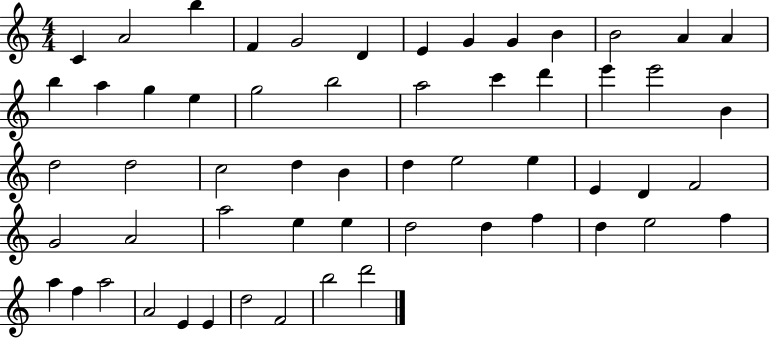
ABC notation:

X:1
T:
M:4/4
L:1/8
K:C
C2 A4 b2 | F2 G4 D2 | E2 G2 G2 B2 | B4 A2 A2 |
b2 a2 g2 e2 | g4 b4 | a4 c'2 d'2 | e'2 e'4 B2 |
d4 d4 | c4 d2 B2 | d2 e4 e2 | E2 D2 F4 |
G4 A4 | a4 e2 e2 | d4 d2 f2 | d2 e4 f2 |
a2 f2 a4 | A4 E2 E2 | d4 F4 | b4 d'4 |]